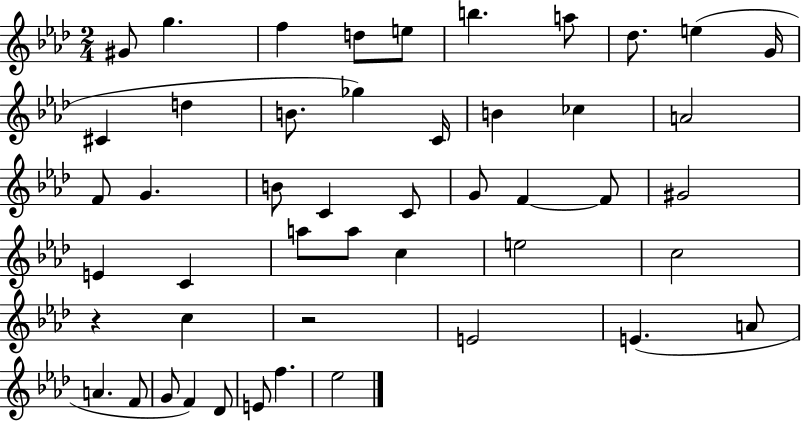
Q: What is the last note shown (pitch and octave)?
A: Eb5